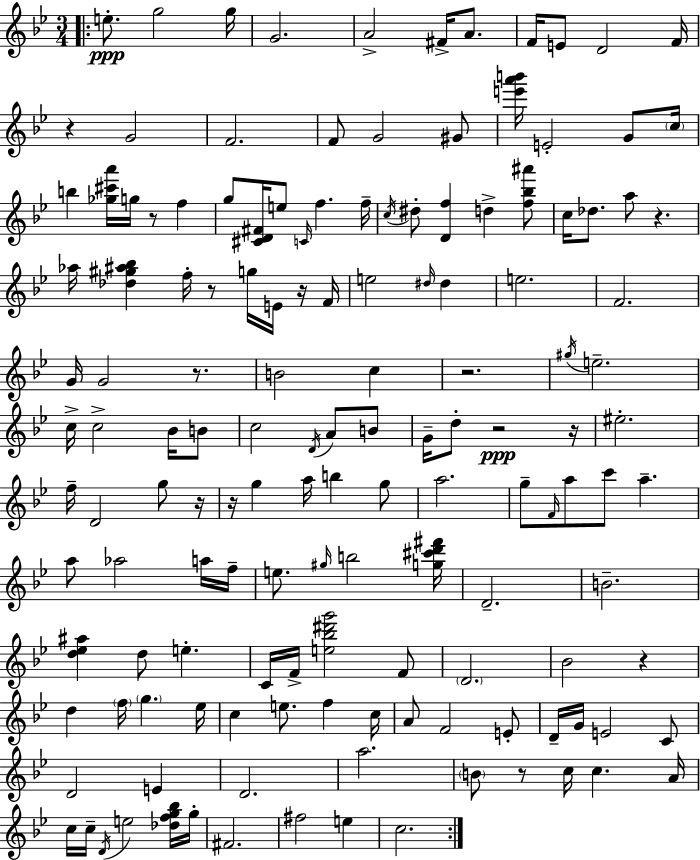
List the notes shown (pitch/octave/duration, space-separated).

E5/e. G5/h G5/s G4/h. A4/h F#4/s A4/e. F4/s E4/e D4/h F4/s R/q G4/h F4/h. F4/e G4/h G#4/e [E6,A6,B6]/s E4/h G4/e C5/s B5/q [Gb5,C#6,A6]/s G5/s R/e F5/q G5/e [C#4,D4,F#4]/s E5/e {C4/s} F5/q. F5/s {C5/s} D#5/e [D4,F5]/q D5/q [F5,Bb5,A#6]/e C5/s Db5/e. A5/e R/q. Ab5/s [Db5,G#5,A#5,Bb5]/q F5/s R/e G5/s E4/s R/s F4/s E5/h {D#5/s} D#5/q E5/h. F4/h. G4/s G4/h R/e. B4/h C5/q R/h. {G#5/s} E5/h. C5/s C5/h Bb4/s B4/e C5/h {D4/s} A4/e B4/e G4/s D5/e R/h R/s E#5/h. F5/s D4/h G5/e R/s R/s G5/q A5/s B5/q G5/e A5/h. G5/e {F4/s} A5/e C6/e A5/q. A5/e Ab5/h A5/s F5/s E5/e. {G#5/s} B5/h [G5,C#6,D6,F#6]/s D4/h. B4/h. [D5,Eb5,A#5]/q D5/e E5/q. C4/s F4/s [E5,Bb5,D#6,G6]/h F4/e D4/h. Bb4/h R/q D5/q F5/s G5/q. Eb5/s C5/q E5/e. F5/q C5/s A4/e F4/h E4/e D4/s G4/s E4/h C4/e D4/h E4/q D4/h. A5/h. B4/e R/e C5/s C5/q. A4/s C5/s C5/s {D4/s} E5/h [Db5,F5,G5,Bb5]/s G5/s F#4/h. F#5/h E5/q C5/h.